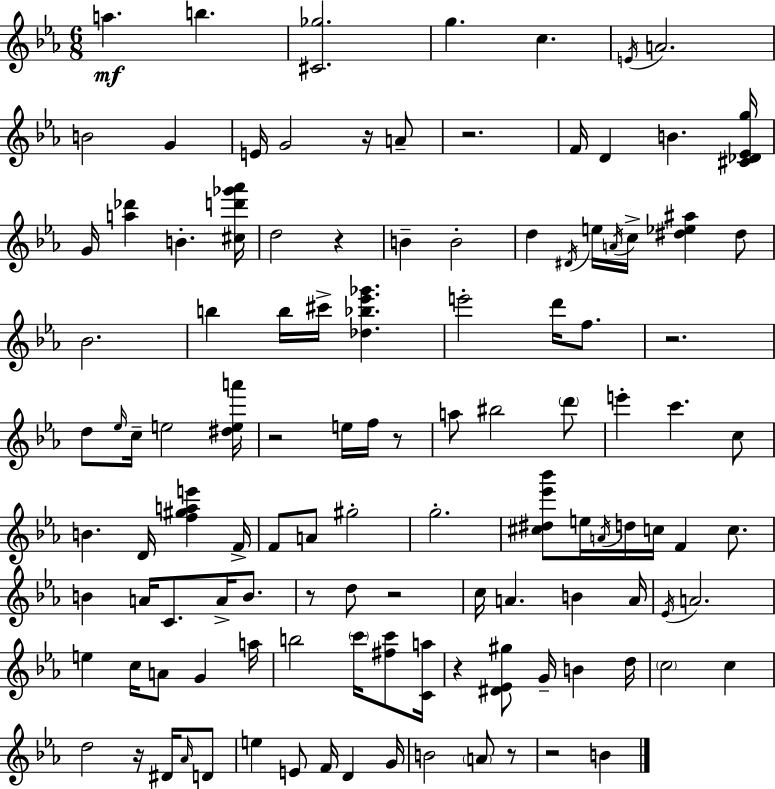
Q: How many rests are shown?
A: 12